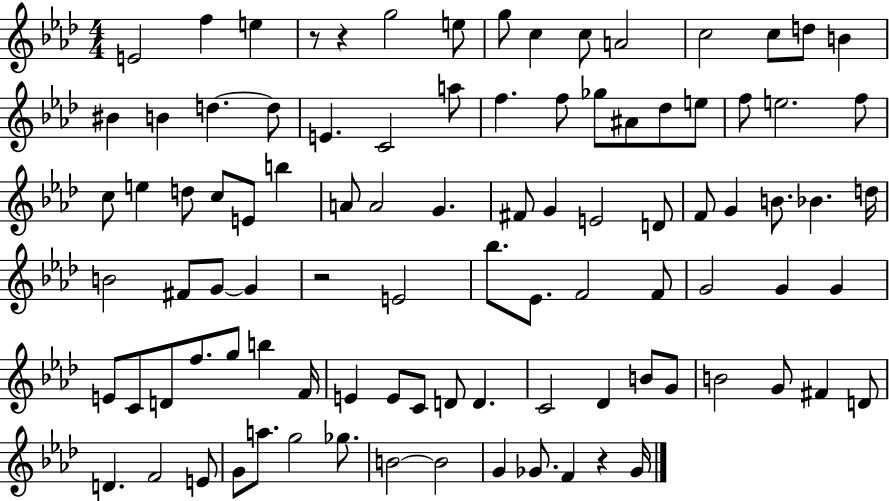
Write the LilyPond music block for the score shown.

{
  \clef treble
  \numericTimeSignature
  \time 4/4
  \key aes \major
  e'2 f''4 e''4 | r8 r4 g''2 e''8 | g''8 c''4 c''8 a'2 | c''2 c''8 d''8 b'4 | \break bis'4 b'4 d''4.~ d''8 | e'4. c'2 a''8 | f''4. f''8 ges''8 ais'8 des''8 e''8 | f''8 e''2. f''8 | \break c''8 e''4 d''8 c''8 e'8 b''4 | a'8 a'2 g'4. | fis'8 g'4 e'2 d'8 | f'8 g'4 b'8. bes'4. d''16 | \break b'2 fis'8 g'8~ g'4 | r2 e'2 | bes''8. ees'8. f'2 f'8 | g'2 g'4 g'4 | \break e'8 c'8 d'8 f''8. g''8 b''4 f'16 | e'4 e'8 c'8 d'8 d'4. | c'2 des'4 b'8 g'8 | b'2 g'8 fis'4 d'8 | \break d'4. f'2 e'8 | g'8 a''8. g''2 ges''8. | b'2~ b'2 | g'4 ges'8. f'4 r4 ges'16 | \break \bar "|."
}